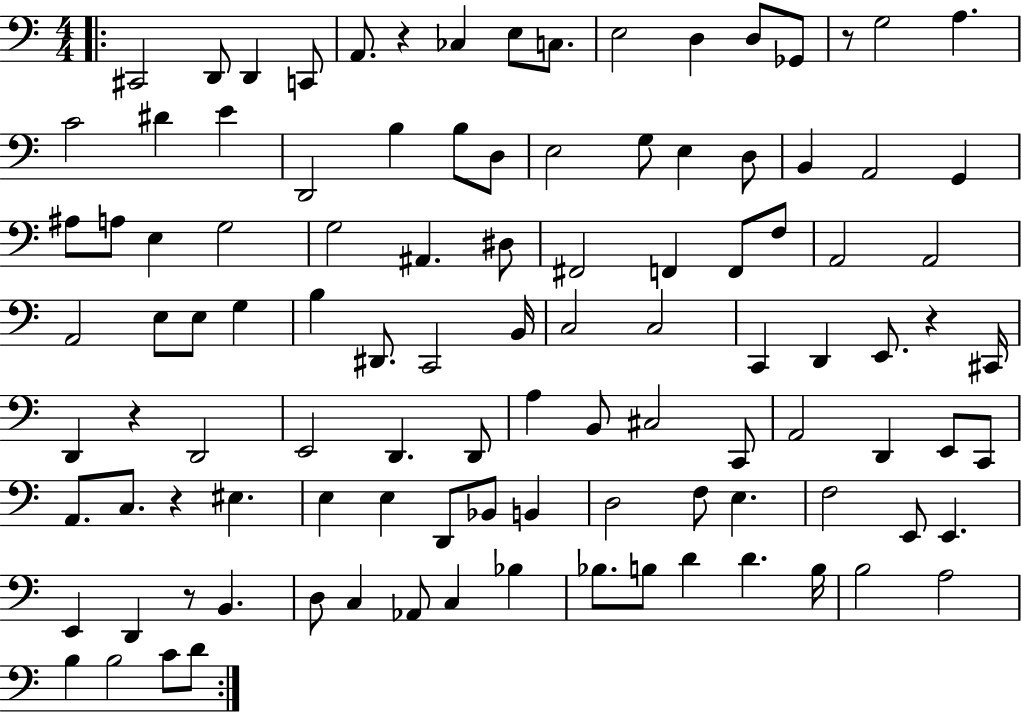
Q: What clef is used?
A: bass